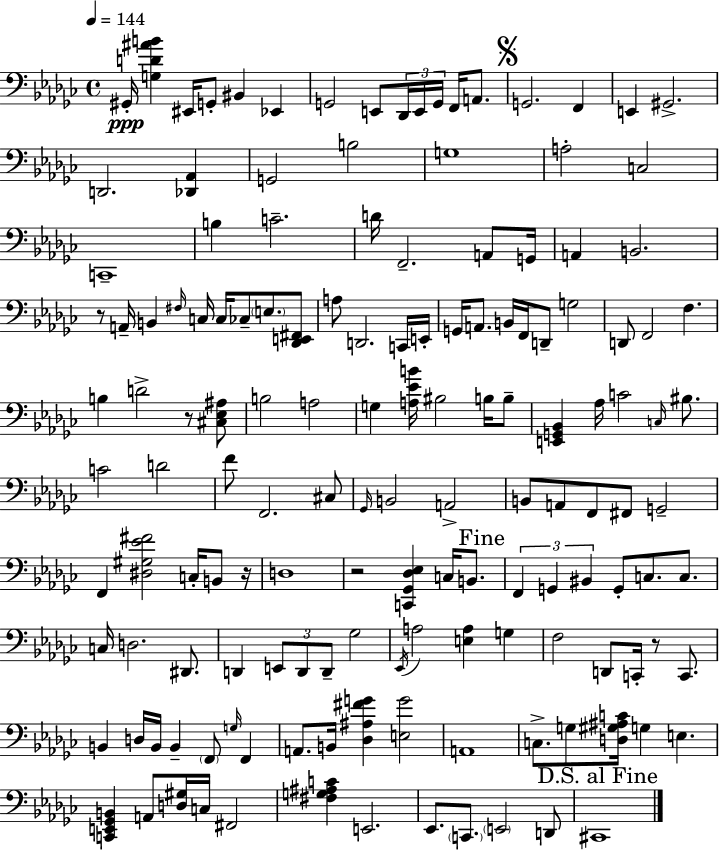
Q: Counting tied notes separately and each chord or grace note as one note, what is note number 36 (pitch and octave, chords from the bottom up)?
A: F#3